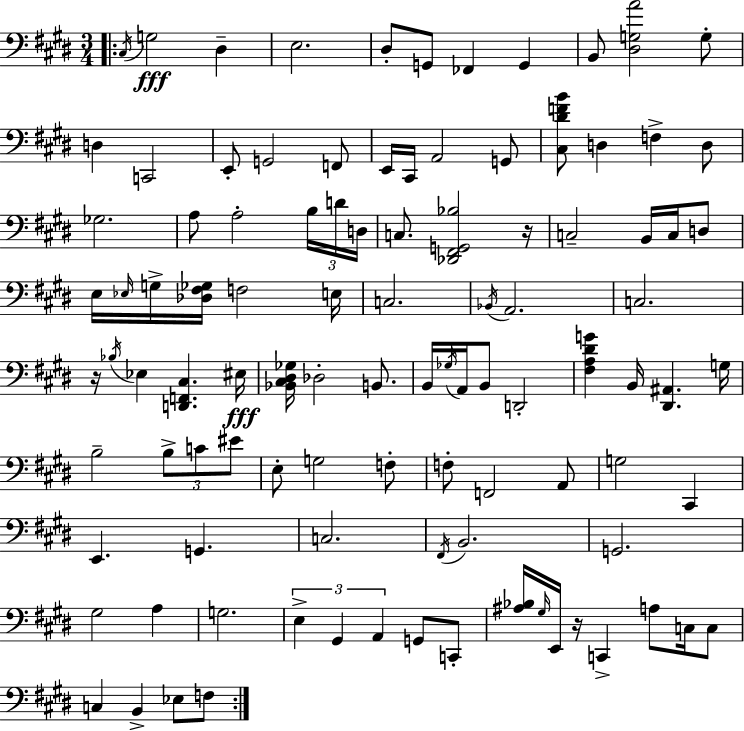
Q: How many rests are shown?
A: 3